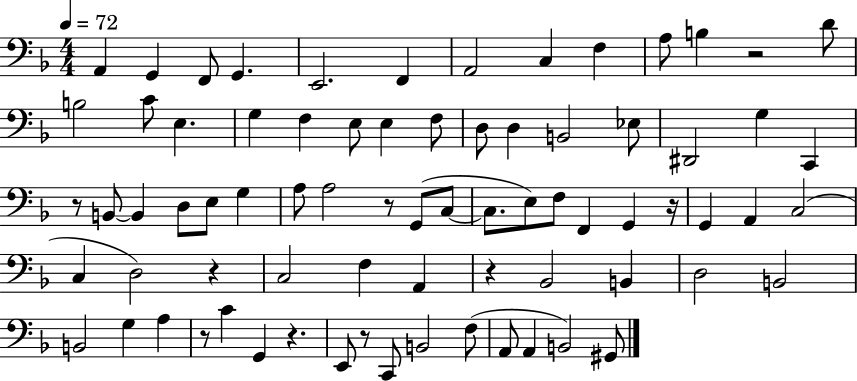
X:1
T:
M:4/4
L:1/8
Q:1/4=72
K:F clef=bass
A,,2 G,,2 F,, G,,3 | E,,6 F,,2 | A,,4 C,2 F,2 | A, =B,2 z4 D |
=B,4 C E,3 | G,2 F,2 E, E,2 F, | D, D,2 =B,,4 _E, | ^D,,4 G,2 C,,2 |
z =B,,- =B,,2 D, E, G,2 | A, A,4 z (G,, C,- | C,3/2 E,) F, F,,2 G,,2 z/2 | G,,2 A,,2 (C,4 |
C,2 D,4) z2 | C,4 F,2 A,,2 | z2 B,,4 =B,,2 | D,4 =B,,4 |
=B,,4 G,2 A,2 | z C2 G,,2 z3 | E,, z C,, =B,,4 (F, | A,, A,,2 =B,,4) ^G,, |]